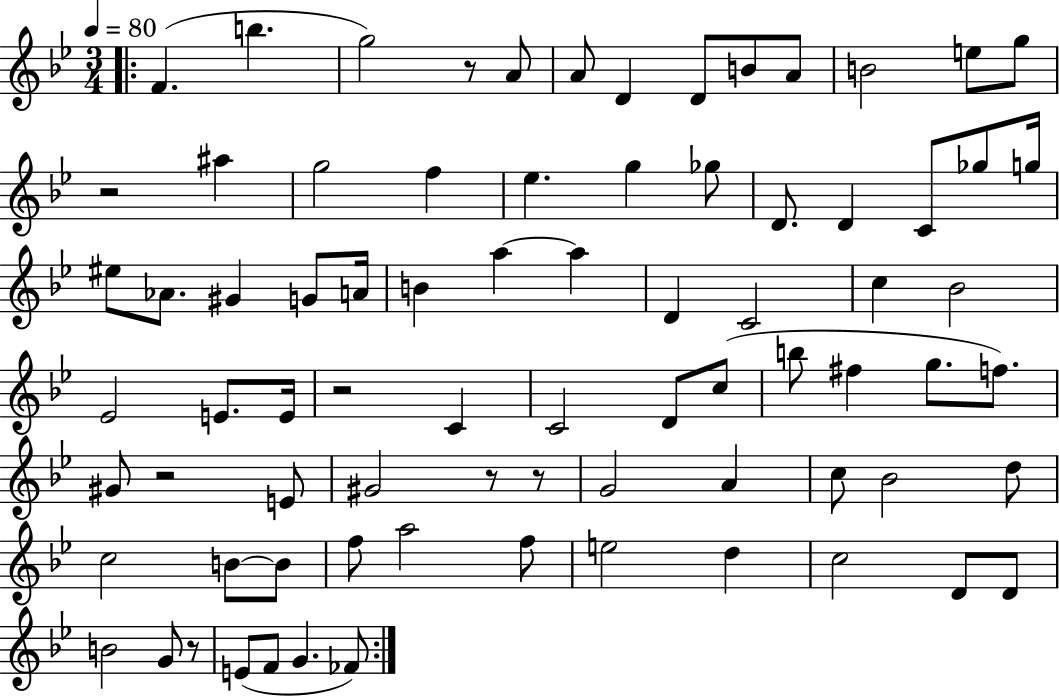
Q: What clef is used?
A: treble